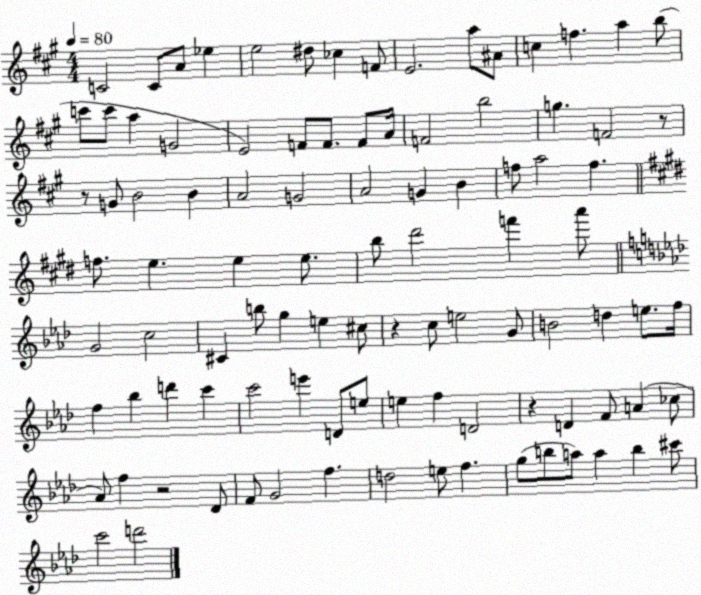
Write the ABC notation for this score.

X:1
T:
M:4/4
L:1/8
Q:1/4=80
K:A
=C4 =C A _e2 | e4 ^d _c2 =F | E6 a ^A | =c2 =f3 a2 (b |
=c' =c' a2 =G4 | E4) =F =F3/2 =F A/2 | =F4 b4 | =g3 =F4 z |
z =G B4 B2 | A4 =G4 | A4 =G2 B2 | =f a4 =f3 ||
K:E
=f3/2 e3 e2 e3/2 | b d'4 =f'2 a' ||
K:Fm
G4 c4 | ^C2 =b g2 =e2 ^c | z2 c =e4 G | =B4 =d2 =e3/2 f/2 |
f2 b2 =d'2 c'2 | c'4 =e'2 =D =e | =e2 f2 =D4 | z2 =D2 F (=A2 _c |
A) f2 z4 D | F G4 f3 | =d4 =e f3 | (g =b =a) =a2 =b2 ^c' |
c'4 =d'4 |]